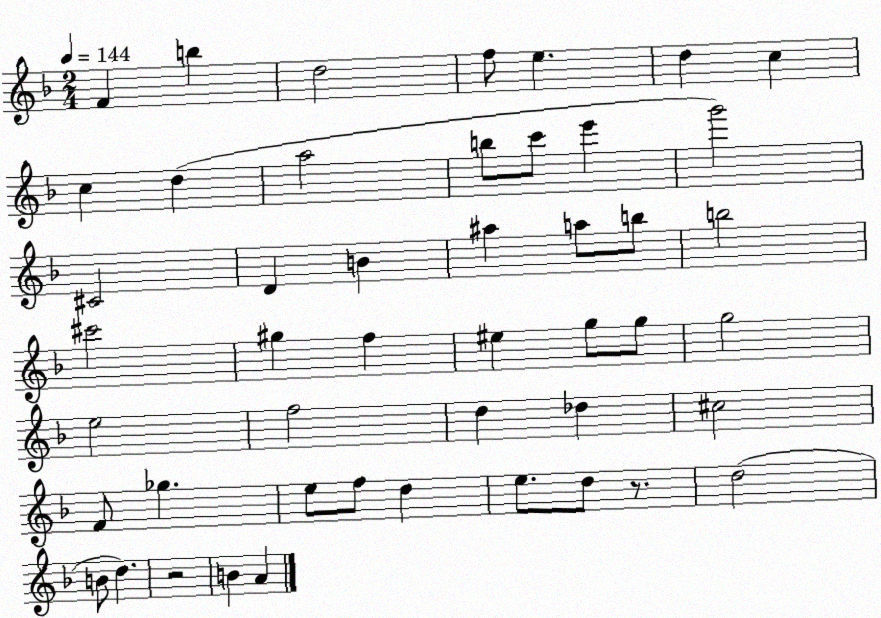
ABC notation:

X:1
T:
M:2/4
L:1/8
Q:1/4=144
K:F
F2 =b2 | d4 | f e3 | d2 c2 |
c2 (d2 | a4 | =b c' e'2 | g'4) |
^C4 | D2 =B2 | ^a2 =a =b | =b4 |
^c'4 | ^g2 f2 | ^e2 g g | g4 |
e4 | f4 | d2 _d2 | ^c4 |
F _g3 | e f d2 | e3/2 d z3/2 | (d4 |
=B d3) | z4 | =B2 A2 |]